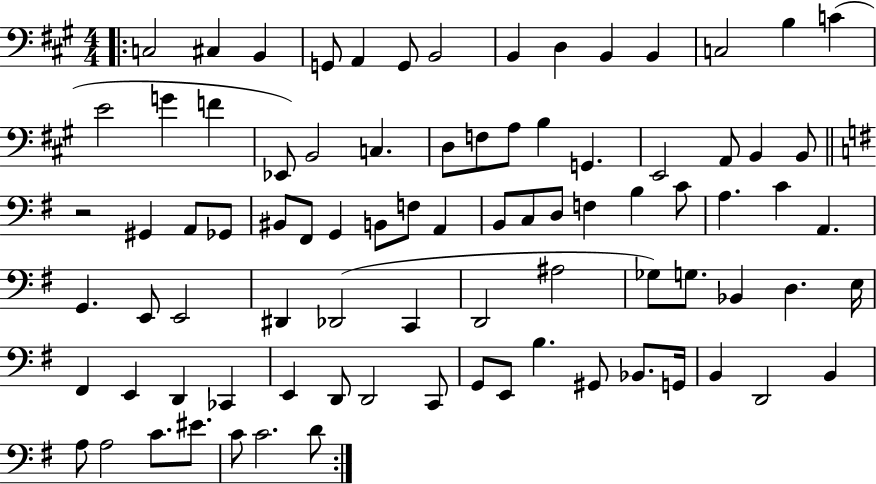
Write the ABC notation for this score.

X:1
T:
M:4/4
L:1/8
K:A clef=bass
|: =C,4 ^C,2 B,,2 | =G,, A,,2 =G,, B,,4 | B,,2 D,2 B,,2 B,,2 | =C,4 B,2 (=C2 |
E4 =G2 =F2 | _E,,) B,,4 =C,3 | D, =F, A, B,2 =G,,3 | E,,4 A,, B,,2 B,, ||
K:G clef=bass
z4 ^G,,2 A,, _G,, | ^B,, F,, G,,2 =B,, =F, A,,2 | B,, C, D, =F,2 B,2 C | A,3 C2 A,,3 |
G,,3 E,, E,,4 | ^D,,2 (_D,,4 C,,2 | D,,4 ^A,4 | _G,) =G,3/2 _B,,2 D,3 E,/2 |
F,,2 E,,2 D,,2 _C,,2 | E,,2 D,, D,,4 C,, | G,, E,, B,3 ^G,, _B,,3/2 =G,,/2 | B,,2 D,,4 B,,2 |
A, A,4 C3/2 ^E3/2 | C C6 D :|